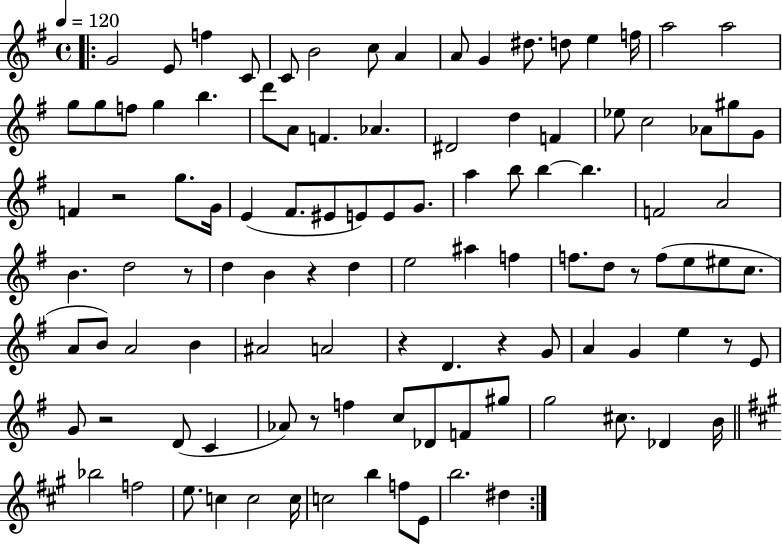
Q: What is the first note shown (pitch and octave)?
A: G4